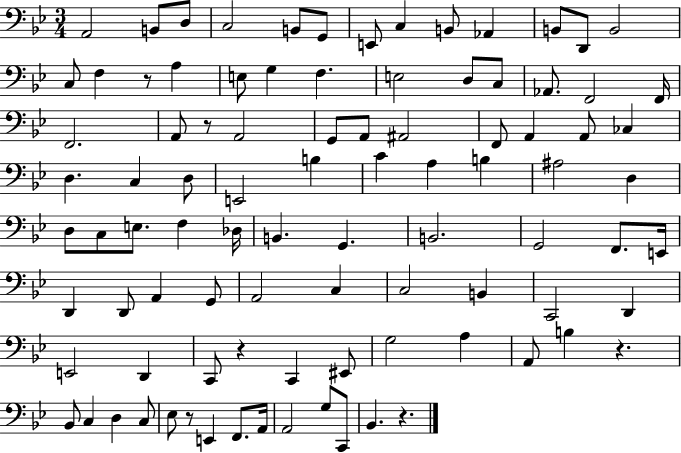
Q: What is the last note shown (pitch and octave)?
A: Bb2